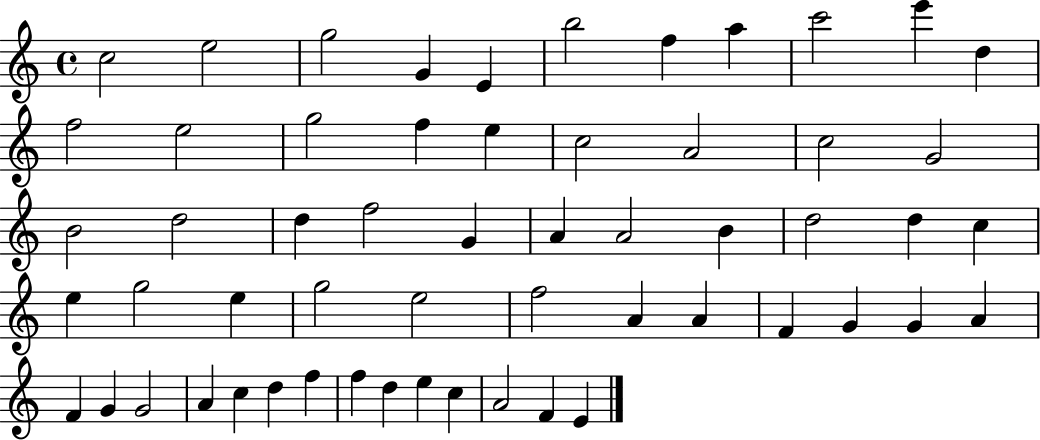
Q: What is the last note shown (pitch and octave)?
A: E4